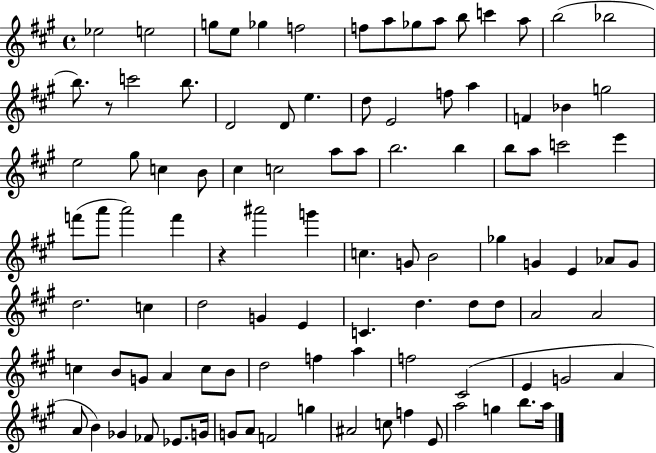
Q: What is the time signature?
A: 4/4